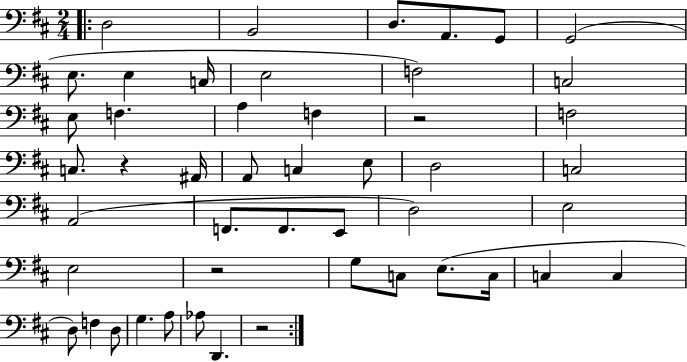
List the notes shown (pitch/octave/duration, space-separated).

D3/h B2/h D3/e. A2/e. G2/e G2/h E3/e. E3/q C3/s E3/h F3/h C3/h E3/e F3/q. A3/q F3/q R/h F3/h C3/e. R/q A#2/s A2/e C3/q E3/e D3/h C3/h A2/h F2/e. F2/e. E2/e D3/h E3/h E3/h R/h G3/e C3/e E3/e. C3/s C3/q C3/q D3/e F3/q D3/e G3/q. A3/e Ab3/e D2/q. R/h